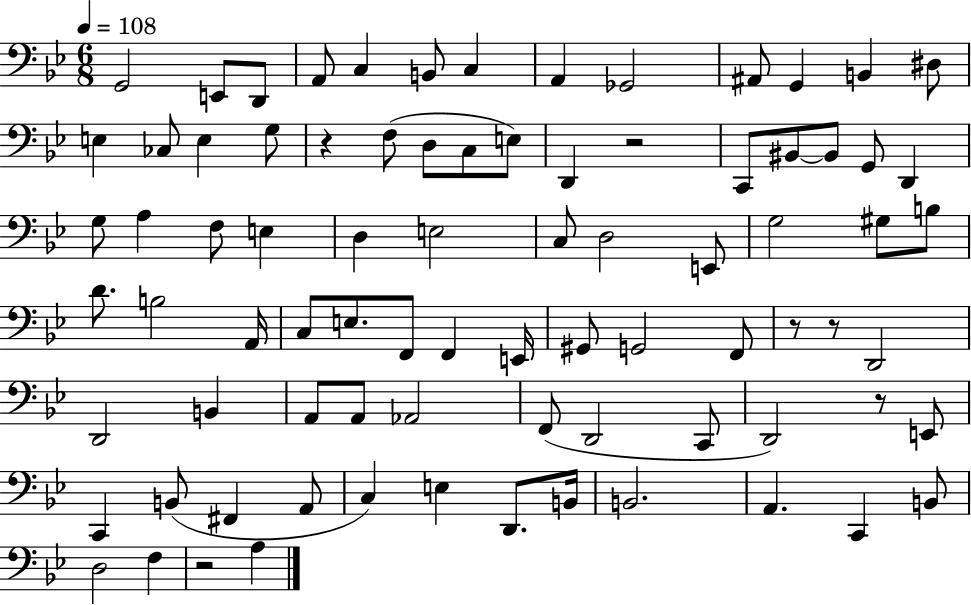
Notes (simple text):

G2/h E2/e D2/e A2/e C3/q B2/e C3/q A2/q Gb2/h A#2/e G2/q B2/q D#3/e E3/q Cb3/e E3/q G3/e R/q F3/e D3/e C3/e E3/e D2/q R/h C2/e B#2/e B#2/e G2/e D2/q G3/e A3/q F3/e E3/q D3/q E3/h C3/e D3/h E2/e G3/h G#3/e B3/e D4/e. B3/h A2/s C3/e E3/e. F2/e F2/q E2/s G#2/e G2/h F2/e R/e R/e D2/h D2/h B2/q A2/e A2/e Ab2/h F2/e D2/h C2/e D2/h R/e E2/e C2/q B2/e F#2/q A2/e C3/q E3/q D2/e. B2/s B2/h. A2/q. C2/q B2/e D3/h F3/q R/h A3/q